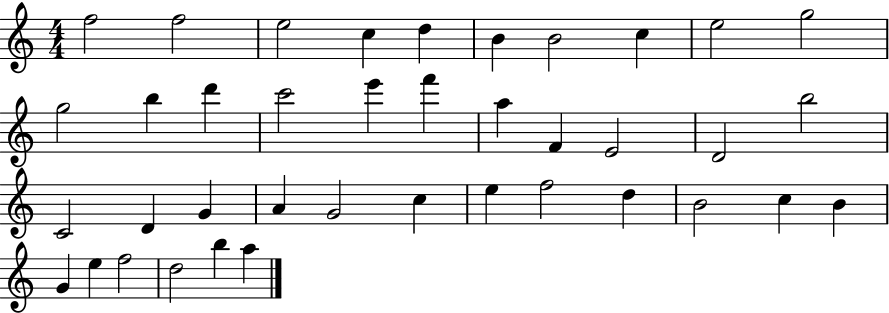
F5/h F5/h E5/h C5/q D5/q B4/q B4/h C5/q E5/h G5/h G5/h B5/q D6/q C6/h E6/q F6/q A5/q F4/q E4/h D4/h B5/h C4/h D4/q G4/q A4/q G4/h C5/q E5/q F5/h D5/q B4/h C5/q B4/q G4/q E5/q F5/h D5/h B5/q A5/q